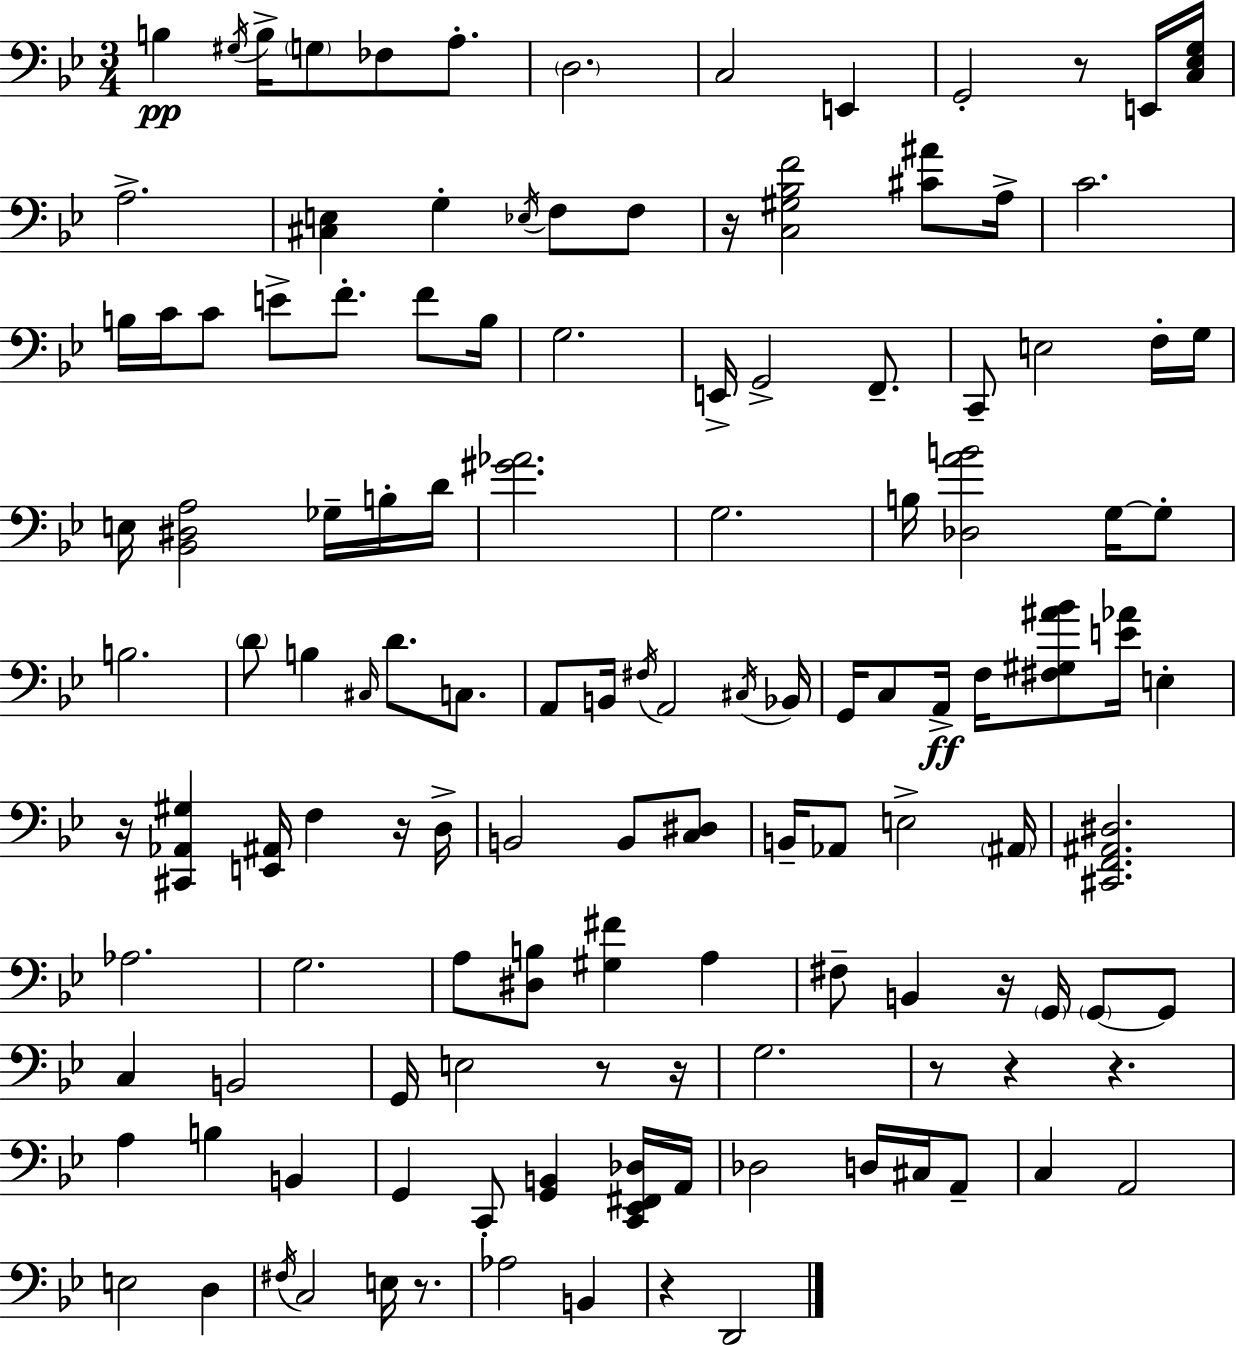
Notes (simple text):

B3/q {G#3/s} B3/s G3/e Fb3/e A3/e. D3/h. C3/h E2/q G2/h R/e E2/s [C3,Eb3,G3]/s A3/h. [C#3,E3]/q G3/q {Eb3/s} F3/e F3/e R/s [C3,G#3,Bb3,F4]/h [C#4,A#4]/e A3/s C4/h. B3/s C4/s C4/e E4/e F4/e. F4/e B3/s G3/h. E2/s G2/h F2/e. C2/e E3/h F3/s G3/s E3/s [Bb2,D#3,A3]/h Gb3/s B3/s D4/s [G#4,Ab4]/h. G3/h. B3/s [Db3,A4,B4]/h G3/s G3/e B3/h. D4/e B3/q {C#3/s} D4/e. C3/e. A2/e B2/s {F#3/s} A2/h {C#3/s} Bb2/s G2/s C3/e A2/s F3/s [F#3,G#3,A#4,Bb4]/e [E4,Ab4]/s E3/q R/s [C#2,Ab2,G#3]/q [E2,A#2]/s F3/q R/s D3/s B2/h B2/e [C3,D#3]/e B2/s Ab2/e E3/h A#2/s [C#2,F2,A#2,D#3]/h. Ab3/h. G3/h. A3/e [D#3,B3]/e [G#3,F#4]/q A3/q F#3/e B2/q R/s G2/s G2/e G2/e C3/q B2/h G2/s E3/h R/e R/s G3/h. R/e R/q R/q. A3/q B3/q B2/q G2/q C2/e [G2,B2]/q [C2,Eb2,F#2,Db3]/s A2/s Db3/h D3/s C#3/s A2/e C3/q A2/h E3/h D3/q {F#3/s} C3/h E3/s R/e. Ab3/h B2/q R/q D2/h